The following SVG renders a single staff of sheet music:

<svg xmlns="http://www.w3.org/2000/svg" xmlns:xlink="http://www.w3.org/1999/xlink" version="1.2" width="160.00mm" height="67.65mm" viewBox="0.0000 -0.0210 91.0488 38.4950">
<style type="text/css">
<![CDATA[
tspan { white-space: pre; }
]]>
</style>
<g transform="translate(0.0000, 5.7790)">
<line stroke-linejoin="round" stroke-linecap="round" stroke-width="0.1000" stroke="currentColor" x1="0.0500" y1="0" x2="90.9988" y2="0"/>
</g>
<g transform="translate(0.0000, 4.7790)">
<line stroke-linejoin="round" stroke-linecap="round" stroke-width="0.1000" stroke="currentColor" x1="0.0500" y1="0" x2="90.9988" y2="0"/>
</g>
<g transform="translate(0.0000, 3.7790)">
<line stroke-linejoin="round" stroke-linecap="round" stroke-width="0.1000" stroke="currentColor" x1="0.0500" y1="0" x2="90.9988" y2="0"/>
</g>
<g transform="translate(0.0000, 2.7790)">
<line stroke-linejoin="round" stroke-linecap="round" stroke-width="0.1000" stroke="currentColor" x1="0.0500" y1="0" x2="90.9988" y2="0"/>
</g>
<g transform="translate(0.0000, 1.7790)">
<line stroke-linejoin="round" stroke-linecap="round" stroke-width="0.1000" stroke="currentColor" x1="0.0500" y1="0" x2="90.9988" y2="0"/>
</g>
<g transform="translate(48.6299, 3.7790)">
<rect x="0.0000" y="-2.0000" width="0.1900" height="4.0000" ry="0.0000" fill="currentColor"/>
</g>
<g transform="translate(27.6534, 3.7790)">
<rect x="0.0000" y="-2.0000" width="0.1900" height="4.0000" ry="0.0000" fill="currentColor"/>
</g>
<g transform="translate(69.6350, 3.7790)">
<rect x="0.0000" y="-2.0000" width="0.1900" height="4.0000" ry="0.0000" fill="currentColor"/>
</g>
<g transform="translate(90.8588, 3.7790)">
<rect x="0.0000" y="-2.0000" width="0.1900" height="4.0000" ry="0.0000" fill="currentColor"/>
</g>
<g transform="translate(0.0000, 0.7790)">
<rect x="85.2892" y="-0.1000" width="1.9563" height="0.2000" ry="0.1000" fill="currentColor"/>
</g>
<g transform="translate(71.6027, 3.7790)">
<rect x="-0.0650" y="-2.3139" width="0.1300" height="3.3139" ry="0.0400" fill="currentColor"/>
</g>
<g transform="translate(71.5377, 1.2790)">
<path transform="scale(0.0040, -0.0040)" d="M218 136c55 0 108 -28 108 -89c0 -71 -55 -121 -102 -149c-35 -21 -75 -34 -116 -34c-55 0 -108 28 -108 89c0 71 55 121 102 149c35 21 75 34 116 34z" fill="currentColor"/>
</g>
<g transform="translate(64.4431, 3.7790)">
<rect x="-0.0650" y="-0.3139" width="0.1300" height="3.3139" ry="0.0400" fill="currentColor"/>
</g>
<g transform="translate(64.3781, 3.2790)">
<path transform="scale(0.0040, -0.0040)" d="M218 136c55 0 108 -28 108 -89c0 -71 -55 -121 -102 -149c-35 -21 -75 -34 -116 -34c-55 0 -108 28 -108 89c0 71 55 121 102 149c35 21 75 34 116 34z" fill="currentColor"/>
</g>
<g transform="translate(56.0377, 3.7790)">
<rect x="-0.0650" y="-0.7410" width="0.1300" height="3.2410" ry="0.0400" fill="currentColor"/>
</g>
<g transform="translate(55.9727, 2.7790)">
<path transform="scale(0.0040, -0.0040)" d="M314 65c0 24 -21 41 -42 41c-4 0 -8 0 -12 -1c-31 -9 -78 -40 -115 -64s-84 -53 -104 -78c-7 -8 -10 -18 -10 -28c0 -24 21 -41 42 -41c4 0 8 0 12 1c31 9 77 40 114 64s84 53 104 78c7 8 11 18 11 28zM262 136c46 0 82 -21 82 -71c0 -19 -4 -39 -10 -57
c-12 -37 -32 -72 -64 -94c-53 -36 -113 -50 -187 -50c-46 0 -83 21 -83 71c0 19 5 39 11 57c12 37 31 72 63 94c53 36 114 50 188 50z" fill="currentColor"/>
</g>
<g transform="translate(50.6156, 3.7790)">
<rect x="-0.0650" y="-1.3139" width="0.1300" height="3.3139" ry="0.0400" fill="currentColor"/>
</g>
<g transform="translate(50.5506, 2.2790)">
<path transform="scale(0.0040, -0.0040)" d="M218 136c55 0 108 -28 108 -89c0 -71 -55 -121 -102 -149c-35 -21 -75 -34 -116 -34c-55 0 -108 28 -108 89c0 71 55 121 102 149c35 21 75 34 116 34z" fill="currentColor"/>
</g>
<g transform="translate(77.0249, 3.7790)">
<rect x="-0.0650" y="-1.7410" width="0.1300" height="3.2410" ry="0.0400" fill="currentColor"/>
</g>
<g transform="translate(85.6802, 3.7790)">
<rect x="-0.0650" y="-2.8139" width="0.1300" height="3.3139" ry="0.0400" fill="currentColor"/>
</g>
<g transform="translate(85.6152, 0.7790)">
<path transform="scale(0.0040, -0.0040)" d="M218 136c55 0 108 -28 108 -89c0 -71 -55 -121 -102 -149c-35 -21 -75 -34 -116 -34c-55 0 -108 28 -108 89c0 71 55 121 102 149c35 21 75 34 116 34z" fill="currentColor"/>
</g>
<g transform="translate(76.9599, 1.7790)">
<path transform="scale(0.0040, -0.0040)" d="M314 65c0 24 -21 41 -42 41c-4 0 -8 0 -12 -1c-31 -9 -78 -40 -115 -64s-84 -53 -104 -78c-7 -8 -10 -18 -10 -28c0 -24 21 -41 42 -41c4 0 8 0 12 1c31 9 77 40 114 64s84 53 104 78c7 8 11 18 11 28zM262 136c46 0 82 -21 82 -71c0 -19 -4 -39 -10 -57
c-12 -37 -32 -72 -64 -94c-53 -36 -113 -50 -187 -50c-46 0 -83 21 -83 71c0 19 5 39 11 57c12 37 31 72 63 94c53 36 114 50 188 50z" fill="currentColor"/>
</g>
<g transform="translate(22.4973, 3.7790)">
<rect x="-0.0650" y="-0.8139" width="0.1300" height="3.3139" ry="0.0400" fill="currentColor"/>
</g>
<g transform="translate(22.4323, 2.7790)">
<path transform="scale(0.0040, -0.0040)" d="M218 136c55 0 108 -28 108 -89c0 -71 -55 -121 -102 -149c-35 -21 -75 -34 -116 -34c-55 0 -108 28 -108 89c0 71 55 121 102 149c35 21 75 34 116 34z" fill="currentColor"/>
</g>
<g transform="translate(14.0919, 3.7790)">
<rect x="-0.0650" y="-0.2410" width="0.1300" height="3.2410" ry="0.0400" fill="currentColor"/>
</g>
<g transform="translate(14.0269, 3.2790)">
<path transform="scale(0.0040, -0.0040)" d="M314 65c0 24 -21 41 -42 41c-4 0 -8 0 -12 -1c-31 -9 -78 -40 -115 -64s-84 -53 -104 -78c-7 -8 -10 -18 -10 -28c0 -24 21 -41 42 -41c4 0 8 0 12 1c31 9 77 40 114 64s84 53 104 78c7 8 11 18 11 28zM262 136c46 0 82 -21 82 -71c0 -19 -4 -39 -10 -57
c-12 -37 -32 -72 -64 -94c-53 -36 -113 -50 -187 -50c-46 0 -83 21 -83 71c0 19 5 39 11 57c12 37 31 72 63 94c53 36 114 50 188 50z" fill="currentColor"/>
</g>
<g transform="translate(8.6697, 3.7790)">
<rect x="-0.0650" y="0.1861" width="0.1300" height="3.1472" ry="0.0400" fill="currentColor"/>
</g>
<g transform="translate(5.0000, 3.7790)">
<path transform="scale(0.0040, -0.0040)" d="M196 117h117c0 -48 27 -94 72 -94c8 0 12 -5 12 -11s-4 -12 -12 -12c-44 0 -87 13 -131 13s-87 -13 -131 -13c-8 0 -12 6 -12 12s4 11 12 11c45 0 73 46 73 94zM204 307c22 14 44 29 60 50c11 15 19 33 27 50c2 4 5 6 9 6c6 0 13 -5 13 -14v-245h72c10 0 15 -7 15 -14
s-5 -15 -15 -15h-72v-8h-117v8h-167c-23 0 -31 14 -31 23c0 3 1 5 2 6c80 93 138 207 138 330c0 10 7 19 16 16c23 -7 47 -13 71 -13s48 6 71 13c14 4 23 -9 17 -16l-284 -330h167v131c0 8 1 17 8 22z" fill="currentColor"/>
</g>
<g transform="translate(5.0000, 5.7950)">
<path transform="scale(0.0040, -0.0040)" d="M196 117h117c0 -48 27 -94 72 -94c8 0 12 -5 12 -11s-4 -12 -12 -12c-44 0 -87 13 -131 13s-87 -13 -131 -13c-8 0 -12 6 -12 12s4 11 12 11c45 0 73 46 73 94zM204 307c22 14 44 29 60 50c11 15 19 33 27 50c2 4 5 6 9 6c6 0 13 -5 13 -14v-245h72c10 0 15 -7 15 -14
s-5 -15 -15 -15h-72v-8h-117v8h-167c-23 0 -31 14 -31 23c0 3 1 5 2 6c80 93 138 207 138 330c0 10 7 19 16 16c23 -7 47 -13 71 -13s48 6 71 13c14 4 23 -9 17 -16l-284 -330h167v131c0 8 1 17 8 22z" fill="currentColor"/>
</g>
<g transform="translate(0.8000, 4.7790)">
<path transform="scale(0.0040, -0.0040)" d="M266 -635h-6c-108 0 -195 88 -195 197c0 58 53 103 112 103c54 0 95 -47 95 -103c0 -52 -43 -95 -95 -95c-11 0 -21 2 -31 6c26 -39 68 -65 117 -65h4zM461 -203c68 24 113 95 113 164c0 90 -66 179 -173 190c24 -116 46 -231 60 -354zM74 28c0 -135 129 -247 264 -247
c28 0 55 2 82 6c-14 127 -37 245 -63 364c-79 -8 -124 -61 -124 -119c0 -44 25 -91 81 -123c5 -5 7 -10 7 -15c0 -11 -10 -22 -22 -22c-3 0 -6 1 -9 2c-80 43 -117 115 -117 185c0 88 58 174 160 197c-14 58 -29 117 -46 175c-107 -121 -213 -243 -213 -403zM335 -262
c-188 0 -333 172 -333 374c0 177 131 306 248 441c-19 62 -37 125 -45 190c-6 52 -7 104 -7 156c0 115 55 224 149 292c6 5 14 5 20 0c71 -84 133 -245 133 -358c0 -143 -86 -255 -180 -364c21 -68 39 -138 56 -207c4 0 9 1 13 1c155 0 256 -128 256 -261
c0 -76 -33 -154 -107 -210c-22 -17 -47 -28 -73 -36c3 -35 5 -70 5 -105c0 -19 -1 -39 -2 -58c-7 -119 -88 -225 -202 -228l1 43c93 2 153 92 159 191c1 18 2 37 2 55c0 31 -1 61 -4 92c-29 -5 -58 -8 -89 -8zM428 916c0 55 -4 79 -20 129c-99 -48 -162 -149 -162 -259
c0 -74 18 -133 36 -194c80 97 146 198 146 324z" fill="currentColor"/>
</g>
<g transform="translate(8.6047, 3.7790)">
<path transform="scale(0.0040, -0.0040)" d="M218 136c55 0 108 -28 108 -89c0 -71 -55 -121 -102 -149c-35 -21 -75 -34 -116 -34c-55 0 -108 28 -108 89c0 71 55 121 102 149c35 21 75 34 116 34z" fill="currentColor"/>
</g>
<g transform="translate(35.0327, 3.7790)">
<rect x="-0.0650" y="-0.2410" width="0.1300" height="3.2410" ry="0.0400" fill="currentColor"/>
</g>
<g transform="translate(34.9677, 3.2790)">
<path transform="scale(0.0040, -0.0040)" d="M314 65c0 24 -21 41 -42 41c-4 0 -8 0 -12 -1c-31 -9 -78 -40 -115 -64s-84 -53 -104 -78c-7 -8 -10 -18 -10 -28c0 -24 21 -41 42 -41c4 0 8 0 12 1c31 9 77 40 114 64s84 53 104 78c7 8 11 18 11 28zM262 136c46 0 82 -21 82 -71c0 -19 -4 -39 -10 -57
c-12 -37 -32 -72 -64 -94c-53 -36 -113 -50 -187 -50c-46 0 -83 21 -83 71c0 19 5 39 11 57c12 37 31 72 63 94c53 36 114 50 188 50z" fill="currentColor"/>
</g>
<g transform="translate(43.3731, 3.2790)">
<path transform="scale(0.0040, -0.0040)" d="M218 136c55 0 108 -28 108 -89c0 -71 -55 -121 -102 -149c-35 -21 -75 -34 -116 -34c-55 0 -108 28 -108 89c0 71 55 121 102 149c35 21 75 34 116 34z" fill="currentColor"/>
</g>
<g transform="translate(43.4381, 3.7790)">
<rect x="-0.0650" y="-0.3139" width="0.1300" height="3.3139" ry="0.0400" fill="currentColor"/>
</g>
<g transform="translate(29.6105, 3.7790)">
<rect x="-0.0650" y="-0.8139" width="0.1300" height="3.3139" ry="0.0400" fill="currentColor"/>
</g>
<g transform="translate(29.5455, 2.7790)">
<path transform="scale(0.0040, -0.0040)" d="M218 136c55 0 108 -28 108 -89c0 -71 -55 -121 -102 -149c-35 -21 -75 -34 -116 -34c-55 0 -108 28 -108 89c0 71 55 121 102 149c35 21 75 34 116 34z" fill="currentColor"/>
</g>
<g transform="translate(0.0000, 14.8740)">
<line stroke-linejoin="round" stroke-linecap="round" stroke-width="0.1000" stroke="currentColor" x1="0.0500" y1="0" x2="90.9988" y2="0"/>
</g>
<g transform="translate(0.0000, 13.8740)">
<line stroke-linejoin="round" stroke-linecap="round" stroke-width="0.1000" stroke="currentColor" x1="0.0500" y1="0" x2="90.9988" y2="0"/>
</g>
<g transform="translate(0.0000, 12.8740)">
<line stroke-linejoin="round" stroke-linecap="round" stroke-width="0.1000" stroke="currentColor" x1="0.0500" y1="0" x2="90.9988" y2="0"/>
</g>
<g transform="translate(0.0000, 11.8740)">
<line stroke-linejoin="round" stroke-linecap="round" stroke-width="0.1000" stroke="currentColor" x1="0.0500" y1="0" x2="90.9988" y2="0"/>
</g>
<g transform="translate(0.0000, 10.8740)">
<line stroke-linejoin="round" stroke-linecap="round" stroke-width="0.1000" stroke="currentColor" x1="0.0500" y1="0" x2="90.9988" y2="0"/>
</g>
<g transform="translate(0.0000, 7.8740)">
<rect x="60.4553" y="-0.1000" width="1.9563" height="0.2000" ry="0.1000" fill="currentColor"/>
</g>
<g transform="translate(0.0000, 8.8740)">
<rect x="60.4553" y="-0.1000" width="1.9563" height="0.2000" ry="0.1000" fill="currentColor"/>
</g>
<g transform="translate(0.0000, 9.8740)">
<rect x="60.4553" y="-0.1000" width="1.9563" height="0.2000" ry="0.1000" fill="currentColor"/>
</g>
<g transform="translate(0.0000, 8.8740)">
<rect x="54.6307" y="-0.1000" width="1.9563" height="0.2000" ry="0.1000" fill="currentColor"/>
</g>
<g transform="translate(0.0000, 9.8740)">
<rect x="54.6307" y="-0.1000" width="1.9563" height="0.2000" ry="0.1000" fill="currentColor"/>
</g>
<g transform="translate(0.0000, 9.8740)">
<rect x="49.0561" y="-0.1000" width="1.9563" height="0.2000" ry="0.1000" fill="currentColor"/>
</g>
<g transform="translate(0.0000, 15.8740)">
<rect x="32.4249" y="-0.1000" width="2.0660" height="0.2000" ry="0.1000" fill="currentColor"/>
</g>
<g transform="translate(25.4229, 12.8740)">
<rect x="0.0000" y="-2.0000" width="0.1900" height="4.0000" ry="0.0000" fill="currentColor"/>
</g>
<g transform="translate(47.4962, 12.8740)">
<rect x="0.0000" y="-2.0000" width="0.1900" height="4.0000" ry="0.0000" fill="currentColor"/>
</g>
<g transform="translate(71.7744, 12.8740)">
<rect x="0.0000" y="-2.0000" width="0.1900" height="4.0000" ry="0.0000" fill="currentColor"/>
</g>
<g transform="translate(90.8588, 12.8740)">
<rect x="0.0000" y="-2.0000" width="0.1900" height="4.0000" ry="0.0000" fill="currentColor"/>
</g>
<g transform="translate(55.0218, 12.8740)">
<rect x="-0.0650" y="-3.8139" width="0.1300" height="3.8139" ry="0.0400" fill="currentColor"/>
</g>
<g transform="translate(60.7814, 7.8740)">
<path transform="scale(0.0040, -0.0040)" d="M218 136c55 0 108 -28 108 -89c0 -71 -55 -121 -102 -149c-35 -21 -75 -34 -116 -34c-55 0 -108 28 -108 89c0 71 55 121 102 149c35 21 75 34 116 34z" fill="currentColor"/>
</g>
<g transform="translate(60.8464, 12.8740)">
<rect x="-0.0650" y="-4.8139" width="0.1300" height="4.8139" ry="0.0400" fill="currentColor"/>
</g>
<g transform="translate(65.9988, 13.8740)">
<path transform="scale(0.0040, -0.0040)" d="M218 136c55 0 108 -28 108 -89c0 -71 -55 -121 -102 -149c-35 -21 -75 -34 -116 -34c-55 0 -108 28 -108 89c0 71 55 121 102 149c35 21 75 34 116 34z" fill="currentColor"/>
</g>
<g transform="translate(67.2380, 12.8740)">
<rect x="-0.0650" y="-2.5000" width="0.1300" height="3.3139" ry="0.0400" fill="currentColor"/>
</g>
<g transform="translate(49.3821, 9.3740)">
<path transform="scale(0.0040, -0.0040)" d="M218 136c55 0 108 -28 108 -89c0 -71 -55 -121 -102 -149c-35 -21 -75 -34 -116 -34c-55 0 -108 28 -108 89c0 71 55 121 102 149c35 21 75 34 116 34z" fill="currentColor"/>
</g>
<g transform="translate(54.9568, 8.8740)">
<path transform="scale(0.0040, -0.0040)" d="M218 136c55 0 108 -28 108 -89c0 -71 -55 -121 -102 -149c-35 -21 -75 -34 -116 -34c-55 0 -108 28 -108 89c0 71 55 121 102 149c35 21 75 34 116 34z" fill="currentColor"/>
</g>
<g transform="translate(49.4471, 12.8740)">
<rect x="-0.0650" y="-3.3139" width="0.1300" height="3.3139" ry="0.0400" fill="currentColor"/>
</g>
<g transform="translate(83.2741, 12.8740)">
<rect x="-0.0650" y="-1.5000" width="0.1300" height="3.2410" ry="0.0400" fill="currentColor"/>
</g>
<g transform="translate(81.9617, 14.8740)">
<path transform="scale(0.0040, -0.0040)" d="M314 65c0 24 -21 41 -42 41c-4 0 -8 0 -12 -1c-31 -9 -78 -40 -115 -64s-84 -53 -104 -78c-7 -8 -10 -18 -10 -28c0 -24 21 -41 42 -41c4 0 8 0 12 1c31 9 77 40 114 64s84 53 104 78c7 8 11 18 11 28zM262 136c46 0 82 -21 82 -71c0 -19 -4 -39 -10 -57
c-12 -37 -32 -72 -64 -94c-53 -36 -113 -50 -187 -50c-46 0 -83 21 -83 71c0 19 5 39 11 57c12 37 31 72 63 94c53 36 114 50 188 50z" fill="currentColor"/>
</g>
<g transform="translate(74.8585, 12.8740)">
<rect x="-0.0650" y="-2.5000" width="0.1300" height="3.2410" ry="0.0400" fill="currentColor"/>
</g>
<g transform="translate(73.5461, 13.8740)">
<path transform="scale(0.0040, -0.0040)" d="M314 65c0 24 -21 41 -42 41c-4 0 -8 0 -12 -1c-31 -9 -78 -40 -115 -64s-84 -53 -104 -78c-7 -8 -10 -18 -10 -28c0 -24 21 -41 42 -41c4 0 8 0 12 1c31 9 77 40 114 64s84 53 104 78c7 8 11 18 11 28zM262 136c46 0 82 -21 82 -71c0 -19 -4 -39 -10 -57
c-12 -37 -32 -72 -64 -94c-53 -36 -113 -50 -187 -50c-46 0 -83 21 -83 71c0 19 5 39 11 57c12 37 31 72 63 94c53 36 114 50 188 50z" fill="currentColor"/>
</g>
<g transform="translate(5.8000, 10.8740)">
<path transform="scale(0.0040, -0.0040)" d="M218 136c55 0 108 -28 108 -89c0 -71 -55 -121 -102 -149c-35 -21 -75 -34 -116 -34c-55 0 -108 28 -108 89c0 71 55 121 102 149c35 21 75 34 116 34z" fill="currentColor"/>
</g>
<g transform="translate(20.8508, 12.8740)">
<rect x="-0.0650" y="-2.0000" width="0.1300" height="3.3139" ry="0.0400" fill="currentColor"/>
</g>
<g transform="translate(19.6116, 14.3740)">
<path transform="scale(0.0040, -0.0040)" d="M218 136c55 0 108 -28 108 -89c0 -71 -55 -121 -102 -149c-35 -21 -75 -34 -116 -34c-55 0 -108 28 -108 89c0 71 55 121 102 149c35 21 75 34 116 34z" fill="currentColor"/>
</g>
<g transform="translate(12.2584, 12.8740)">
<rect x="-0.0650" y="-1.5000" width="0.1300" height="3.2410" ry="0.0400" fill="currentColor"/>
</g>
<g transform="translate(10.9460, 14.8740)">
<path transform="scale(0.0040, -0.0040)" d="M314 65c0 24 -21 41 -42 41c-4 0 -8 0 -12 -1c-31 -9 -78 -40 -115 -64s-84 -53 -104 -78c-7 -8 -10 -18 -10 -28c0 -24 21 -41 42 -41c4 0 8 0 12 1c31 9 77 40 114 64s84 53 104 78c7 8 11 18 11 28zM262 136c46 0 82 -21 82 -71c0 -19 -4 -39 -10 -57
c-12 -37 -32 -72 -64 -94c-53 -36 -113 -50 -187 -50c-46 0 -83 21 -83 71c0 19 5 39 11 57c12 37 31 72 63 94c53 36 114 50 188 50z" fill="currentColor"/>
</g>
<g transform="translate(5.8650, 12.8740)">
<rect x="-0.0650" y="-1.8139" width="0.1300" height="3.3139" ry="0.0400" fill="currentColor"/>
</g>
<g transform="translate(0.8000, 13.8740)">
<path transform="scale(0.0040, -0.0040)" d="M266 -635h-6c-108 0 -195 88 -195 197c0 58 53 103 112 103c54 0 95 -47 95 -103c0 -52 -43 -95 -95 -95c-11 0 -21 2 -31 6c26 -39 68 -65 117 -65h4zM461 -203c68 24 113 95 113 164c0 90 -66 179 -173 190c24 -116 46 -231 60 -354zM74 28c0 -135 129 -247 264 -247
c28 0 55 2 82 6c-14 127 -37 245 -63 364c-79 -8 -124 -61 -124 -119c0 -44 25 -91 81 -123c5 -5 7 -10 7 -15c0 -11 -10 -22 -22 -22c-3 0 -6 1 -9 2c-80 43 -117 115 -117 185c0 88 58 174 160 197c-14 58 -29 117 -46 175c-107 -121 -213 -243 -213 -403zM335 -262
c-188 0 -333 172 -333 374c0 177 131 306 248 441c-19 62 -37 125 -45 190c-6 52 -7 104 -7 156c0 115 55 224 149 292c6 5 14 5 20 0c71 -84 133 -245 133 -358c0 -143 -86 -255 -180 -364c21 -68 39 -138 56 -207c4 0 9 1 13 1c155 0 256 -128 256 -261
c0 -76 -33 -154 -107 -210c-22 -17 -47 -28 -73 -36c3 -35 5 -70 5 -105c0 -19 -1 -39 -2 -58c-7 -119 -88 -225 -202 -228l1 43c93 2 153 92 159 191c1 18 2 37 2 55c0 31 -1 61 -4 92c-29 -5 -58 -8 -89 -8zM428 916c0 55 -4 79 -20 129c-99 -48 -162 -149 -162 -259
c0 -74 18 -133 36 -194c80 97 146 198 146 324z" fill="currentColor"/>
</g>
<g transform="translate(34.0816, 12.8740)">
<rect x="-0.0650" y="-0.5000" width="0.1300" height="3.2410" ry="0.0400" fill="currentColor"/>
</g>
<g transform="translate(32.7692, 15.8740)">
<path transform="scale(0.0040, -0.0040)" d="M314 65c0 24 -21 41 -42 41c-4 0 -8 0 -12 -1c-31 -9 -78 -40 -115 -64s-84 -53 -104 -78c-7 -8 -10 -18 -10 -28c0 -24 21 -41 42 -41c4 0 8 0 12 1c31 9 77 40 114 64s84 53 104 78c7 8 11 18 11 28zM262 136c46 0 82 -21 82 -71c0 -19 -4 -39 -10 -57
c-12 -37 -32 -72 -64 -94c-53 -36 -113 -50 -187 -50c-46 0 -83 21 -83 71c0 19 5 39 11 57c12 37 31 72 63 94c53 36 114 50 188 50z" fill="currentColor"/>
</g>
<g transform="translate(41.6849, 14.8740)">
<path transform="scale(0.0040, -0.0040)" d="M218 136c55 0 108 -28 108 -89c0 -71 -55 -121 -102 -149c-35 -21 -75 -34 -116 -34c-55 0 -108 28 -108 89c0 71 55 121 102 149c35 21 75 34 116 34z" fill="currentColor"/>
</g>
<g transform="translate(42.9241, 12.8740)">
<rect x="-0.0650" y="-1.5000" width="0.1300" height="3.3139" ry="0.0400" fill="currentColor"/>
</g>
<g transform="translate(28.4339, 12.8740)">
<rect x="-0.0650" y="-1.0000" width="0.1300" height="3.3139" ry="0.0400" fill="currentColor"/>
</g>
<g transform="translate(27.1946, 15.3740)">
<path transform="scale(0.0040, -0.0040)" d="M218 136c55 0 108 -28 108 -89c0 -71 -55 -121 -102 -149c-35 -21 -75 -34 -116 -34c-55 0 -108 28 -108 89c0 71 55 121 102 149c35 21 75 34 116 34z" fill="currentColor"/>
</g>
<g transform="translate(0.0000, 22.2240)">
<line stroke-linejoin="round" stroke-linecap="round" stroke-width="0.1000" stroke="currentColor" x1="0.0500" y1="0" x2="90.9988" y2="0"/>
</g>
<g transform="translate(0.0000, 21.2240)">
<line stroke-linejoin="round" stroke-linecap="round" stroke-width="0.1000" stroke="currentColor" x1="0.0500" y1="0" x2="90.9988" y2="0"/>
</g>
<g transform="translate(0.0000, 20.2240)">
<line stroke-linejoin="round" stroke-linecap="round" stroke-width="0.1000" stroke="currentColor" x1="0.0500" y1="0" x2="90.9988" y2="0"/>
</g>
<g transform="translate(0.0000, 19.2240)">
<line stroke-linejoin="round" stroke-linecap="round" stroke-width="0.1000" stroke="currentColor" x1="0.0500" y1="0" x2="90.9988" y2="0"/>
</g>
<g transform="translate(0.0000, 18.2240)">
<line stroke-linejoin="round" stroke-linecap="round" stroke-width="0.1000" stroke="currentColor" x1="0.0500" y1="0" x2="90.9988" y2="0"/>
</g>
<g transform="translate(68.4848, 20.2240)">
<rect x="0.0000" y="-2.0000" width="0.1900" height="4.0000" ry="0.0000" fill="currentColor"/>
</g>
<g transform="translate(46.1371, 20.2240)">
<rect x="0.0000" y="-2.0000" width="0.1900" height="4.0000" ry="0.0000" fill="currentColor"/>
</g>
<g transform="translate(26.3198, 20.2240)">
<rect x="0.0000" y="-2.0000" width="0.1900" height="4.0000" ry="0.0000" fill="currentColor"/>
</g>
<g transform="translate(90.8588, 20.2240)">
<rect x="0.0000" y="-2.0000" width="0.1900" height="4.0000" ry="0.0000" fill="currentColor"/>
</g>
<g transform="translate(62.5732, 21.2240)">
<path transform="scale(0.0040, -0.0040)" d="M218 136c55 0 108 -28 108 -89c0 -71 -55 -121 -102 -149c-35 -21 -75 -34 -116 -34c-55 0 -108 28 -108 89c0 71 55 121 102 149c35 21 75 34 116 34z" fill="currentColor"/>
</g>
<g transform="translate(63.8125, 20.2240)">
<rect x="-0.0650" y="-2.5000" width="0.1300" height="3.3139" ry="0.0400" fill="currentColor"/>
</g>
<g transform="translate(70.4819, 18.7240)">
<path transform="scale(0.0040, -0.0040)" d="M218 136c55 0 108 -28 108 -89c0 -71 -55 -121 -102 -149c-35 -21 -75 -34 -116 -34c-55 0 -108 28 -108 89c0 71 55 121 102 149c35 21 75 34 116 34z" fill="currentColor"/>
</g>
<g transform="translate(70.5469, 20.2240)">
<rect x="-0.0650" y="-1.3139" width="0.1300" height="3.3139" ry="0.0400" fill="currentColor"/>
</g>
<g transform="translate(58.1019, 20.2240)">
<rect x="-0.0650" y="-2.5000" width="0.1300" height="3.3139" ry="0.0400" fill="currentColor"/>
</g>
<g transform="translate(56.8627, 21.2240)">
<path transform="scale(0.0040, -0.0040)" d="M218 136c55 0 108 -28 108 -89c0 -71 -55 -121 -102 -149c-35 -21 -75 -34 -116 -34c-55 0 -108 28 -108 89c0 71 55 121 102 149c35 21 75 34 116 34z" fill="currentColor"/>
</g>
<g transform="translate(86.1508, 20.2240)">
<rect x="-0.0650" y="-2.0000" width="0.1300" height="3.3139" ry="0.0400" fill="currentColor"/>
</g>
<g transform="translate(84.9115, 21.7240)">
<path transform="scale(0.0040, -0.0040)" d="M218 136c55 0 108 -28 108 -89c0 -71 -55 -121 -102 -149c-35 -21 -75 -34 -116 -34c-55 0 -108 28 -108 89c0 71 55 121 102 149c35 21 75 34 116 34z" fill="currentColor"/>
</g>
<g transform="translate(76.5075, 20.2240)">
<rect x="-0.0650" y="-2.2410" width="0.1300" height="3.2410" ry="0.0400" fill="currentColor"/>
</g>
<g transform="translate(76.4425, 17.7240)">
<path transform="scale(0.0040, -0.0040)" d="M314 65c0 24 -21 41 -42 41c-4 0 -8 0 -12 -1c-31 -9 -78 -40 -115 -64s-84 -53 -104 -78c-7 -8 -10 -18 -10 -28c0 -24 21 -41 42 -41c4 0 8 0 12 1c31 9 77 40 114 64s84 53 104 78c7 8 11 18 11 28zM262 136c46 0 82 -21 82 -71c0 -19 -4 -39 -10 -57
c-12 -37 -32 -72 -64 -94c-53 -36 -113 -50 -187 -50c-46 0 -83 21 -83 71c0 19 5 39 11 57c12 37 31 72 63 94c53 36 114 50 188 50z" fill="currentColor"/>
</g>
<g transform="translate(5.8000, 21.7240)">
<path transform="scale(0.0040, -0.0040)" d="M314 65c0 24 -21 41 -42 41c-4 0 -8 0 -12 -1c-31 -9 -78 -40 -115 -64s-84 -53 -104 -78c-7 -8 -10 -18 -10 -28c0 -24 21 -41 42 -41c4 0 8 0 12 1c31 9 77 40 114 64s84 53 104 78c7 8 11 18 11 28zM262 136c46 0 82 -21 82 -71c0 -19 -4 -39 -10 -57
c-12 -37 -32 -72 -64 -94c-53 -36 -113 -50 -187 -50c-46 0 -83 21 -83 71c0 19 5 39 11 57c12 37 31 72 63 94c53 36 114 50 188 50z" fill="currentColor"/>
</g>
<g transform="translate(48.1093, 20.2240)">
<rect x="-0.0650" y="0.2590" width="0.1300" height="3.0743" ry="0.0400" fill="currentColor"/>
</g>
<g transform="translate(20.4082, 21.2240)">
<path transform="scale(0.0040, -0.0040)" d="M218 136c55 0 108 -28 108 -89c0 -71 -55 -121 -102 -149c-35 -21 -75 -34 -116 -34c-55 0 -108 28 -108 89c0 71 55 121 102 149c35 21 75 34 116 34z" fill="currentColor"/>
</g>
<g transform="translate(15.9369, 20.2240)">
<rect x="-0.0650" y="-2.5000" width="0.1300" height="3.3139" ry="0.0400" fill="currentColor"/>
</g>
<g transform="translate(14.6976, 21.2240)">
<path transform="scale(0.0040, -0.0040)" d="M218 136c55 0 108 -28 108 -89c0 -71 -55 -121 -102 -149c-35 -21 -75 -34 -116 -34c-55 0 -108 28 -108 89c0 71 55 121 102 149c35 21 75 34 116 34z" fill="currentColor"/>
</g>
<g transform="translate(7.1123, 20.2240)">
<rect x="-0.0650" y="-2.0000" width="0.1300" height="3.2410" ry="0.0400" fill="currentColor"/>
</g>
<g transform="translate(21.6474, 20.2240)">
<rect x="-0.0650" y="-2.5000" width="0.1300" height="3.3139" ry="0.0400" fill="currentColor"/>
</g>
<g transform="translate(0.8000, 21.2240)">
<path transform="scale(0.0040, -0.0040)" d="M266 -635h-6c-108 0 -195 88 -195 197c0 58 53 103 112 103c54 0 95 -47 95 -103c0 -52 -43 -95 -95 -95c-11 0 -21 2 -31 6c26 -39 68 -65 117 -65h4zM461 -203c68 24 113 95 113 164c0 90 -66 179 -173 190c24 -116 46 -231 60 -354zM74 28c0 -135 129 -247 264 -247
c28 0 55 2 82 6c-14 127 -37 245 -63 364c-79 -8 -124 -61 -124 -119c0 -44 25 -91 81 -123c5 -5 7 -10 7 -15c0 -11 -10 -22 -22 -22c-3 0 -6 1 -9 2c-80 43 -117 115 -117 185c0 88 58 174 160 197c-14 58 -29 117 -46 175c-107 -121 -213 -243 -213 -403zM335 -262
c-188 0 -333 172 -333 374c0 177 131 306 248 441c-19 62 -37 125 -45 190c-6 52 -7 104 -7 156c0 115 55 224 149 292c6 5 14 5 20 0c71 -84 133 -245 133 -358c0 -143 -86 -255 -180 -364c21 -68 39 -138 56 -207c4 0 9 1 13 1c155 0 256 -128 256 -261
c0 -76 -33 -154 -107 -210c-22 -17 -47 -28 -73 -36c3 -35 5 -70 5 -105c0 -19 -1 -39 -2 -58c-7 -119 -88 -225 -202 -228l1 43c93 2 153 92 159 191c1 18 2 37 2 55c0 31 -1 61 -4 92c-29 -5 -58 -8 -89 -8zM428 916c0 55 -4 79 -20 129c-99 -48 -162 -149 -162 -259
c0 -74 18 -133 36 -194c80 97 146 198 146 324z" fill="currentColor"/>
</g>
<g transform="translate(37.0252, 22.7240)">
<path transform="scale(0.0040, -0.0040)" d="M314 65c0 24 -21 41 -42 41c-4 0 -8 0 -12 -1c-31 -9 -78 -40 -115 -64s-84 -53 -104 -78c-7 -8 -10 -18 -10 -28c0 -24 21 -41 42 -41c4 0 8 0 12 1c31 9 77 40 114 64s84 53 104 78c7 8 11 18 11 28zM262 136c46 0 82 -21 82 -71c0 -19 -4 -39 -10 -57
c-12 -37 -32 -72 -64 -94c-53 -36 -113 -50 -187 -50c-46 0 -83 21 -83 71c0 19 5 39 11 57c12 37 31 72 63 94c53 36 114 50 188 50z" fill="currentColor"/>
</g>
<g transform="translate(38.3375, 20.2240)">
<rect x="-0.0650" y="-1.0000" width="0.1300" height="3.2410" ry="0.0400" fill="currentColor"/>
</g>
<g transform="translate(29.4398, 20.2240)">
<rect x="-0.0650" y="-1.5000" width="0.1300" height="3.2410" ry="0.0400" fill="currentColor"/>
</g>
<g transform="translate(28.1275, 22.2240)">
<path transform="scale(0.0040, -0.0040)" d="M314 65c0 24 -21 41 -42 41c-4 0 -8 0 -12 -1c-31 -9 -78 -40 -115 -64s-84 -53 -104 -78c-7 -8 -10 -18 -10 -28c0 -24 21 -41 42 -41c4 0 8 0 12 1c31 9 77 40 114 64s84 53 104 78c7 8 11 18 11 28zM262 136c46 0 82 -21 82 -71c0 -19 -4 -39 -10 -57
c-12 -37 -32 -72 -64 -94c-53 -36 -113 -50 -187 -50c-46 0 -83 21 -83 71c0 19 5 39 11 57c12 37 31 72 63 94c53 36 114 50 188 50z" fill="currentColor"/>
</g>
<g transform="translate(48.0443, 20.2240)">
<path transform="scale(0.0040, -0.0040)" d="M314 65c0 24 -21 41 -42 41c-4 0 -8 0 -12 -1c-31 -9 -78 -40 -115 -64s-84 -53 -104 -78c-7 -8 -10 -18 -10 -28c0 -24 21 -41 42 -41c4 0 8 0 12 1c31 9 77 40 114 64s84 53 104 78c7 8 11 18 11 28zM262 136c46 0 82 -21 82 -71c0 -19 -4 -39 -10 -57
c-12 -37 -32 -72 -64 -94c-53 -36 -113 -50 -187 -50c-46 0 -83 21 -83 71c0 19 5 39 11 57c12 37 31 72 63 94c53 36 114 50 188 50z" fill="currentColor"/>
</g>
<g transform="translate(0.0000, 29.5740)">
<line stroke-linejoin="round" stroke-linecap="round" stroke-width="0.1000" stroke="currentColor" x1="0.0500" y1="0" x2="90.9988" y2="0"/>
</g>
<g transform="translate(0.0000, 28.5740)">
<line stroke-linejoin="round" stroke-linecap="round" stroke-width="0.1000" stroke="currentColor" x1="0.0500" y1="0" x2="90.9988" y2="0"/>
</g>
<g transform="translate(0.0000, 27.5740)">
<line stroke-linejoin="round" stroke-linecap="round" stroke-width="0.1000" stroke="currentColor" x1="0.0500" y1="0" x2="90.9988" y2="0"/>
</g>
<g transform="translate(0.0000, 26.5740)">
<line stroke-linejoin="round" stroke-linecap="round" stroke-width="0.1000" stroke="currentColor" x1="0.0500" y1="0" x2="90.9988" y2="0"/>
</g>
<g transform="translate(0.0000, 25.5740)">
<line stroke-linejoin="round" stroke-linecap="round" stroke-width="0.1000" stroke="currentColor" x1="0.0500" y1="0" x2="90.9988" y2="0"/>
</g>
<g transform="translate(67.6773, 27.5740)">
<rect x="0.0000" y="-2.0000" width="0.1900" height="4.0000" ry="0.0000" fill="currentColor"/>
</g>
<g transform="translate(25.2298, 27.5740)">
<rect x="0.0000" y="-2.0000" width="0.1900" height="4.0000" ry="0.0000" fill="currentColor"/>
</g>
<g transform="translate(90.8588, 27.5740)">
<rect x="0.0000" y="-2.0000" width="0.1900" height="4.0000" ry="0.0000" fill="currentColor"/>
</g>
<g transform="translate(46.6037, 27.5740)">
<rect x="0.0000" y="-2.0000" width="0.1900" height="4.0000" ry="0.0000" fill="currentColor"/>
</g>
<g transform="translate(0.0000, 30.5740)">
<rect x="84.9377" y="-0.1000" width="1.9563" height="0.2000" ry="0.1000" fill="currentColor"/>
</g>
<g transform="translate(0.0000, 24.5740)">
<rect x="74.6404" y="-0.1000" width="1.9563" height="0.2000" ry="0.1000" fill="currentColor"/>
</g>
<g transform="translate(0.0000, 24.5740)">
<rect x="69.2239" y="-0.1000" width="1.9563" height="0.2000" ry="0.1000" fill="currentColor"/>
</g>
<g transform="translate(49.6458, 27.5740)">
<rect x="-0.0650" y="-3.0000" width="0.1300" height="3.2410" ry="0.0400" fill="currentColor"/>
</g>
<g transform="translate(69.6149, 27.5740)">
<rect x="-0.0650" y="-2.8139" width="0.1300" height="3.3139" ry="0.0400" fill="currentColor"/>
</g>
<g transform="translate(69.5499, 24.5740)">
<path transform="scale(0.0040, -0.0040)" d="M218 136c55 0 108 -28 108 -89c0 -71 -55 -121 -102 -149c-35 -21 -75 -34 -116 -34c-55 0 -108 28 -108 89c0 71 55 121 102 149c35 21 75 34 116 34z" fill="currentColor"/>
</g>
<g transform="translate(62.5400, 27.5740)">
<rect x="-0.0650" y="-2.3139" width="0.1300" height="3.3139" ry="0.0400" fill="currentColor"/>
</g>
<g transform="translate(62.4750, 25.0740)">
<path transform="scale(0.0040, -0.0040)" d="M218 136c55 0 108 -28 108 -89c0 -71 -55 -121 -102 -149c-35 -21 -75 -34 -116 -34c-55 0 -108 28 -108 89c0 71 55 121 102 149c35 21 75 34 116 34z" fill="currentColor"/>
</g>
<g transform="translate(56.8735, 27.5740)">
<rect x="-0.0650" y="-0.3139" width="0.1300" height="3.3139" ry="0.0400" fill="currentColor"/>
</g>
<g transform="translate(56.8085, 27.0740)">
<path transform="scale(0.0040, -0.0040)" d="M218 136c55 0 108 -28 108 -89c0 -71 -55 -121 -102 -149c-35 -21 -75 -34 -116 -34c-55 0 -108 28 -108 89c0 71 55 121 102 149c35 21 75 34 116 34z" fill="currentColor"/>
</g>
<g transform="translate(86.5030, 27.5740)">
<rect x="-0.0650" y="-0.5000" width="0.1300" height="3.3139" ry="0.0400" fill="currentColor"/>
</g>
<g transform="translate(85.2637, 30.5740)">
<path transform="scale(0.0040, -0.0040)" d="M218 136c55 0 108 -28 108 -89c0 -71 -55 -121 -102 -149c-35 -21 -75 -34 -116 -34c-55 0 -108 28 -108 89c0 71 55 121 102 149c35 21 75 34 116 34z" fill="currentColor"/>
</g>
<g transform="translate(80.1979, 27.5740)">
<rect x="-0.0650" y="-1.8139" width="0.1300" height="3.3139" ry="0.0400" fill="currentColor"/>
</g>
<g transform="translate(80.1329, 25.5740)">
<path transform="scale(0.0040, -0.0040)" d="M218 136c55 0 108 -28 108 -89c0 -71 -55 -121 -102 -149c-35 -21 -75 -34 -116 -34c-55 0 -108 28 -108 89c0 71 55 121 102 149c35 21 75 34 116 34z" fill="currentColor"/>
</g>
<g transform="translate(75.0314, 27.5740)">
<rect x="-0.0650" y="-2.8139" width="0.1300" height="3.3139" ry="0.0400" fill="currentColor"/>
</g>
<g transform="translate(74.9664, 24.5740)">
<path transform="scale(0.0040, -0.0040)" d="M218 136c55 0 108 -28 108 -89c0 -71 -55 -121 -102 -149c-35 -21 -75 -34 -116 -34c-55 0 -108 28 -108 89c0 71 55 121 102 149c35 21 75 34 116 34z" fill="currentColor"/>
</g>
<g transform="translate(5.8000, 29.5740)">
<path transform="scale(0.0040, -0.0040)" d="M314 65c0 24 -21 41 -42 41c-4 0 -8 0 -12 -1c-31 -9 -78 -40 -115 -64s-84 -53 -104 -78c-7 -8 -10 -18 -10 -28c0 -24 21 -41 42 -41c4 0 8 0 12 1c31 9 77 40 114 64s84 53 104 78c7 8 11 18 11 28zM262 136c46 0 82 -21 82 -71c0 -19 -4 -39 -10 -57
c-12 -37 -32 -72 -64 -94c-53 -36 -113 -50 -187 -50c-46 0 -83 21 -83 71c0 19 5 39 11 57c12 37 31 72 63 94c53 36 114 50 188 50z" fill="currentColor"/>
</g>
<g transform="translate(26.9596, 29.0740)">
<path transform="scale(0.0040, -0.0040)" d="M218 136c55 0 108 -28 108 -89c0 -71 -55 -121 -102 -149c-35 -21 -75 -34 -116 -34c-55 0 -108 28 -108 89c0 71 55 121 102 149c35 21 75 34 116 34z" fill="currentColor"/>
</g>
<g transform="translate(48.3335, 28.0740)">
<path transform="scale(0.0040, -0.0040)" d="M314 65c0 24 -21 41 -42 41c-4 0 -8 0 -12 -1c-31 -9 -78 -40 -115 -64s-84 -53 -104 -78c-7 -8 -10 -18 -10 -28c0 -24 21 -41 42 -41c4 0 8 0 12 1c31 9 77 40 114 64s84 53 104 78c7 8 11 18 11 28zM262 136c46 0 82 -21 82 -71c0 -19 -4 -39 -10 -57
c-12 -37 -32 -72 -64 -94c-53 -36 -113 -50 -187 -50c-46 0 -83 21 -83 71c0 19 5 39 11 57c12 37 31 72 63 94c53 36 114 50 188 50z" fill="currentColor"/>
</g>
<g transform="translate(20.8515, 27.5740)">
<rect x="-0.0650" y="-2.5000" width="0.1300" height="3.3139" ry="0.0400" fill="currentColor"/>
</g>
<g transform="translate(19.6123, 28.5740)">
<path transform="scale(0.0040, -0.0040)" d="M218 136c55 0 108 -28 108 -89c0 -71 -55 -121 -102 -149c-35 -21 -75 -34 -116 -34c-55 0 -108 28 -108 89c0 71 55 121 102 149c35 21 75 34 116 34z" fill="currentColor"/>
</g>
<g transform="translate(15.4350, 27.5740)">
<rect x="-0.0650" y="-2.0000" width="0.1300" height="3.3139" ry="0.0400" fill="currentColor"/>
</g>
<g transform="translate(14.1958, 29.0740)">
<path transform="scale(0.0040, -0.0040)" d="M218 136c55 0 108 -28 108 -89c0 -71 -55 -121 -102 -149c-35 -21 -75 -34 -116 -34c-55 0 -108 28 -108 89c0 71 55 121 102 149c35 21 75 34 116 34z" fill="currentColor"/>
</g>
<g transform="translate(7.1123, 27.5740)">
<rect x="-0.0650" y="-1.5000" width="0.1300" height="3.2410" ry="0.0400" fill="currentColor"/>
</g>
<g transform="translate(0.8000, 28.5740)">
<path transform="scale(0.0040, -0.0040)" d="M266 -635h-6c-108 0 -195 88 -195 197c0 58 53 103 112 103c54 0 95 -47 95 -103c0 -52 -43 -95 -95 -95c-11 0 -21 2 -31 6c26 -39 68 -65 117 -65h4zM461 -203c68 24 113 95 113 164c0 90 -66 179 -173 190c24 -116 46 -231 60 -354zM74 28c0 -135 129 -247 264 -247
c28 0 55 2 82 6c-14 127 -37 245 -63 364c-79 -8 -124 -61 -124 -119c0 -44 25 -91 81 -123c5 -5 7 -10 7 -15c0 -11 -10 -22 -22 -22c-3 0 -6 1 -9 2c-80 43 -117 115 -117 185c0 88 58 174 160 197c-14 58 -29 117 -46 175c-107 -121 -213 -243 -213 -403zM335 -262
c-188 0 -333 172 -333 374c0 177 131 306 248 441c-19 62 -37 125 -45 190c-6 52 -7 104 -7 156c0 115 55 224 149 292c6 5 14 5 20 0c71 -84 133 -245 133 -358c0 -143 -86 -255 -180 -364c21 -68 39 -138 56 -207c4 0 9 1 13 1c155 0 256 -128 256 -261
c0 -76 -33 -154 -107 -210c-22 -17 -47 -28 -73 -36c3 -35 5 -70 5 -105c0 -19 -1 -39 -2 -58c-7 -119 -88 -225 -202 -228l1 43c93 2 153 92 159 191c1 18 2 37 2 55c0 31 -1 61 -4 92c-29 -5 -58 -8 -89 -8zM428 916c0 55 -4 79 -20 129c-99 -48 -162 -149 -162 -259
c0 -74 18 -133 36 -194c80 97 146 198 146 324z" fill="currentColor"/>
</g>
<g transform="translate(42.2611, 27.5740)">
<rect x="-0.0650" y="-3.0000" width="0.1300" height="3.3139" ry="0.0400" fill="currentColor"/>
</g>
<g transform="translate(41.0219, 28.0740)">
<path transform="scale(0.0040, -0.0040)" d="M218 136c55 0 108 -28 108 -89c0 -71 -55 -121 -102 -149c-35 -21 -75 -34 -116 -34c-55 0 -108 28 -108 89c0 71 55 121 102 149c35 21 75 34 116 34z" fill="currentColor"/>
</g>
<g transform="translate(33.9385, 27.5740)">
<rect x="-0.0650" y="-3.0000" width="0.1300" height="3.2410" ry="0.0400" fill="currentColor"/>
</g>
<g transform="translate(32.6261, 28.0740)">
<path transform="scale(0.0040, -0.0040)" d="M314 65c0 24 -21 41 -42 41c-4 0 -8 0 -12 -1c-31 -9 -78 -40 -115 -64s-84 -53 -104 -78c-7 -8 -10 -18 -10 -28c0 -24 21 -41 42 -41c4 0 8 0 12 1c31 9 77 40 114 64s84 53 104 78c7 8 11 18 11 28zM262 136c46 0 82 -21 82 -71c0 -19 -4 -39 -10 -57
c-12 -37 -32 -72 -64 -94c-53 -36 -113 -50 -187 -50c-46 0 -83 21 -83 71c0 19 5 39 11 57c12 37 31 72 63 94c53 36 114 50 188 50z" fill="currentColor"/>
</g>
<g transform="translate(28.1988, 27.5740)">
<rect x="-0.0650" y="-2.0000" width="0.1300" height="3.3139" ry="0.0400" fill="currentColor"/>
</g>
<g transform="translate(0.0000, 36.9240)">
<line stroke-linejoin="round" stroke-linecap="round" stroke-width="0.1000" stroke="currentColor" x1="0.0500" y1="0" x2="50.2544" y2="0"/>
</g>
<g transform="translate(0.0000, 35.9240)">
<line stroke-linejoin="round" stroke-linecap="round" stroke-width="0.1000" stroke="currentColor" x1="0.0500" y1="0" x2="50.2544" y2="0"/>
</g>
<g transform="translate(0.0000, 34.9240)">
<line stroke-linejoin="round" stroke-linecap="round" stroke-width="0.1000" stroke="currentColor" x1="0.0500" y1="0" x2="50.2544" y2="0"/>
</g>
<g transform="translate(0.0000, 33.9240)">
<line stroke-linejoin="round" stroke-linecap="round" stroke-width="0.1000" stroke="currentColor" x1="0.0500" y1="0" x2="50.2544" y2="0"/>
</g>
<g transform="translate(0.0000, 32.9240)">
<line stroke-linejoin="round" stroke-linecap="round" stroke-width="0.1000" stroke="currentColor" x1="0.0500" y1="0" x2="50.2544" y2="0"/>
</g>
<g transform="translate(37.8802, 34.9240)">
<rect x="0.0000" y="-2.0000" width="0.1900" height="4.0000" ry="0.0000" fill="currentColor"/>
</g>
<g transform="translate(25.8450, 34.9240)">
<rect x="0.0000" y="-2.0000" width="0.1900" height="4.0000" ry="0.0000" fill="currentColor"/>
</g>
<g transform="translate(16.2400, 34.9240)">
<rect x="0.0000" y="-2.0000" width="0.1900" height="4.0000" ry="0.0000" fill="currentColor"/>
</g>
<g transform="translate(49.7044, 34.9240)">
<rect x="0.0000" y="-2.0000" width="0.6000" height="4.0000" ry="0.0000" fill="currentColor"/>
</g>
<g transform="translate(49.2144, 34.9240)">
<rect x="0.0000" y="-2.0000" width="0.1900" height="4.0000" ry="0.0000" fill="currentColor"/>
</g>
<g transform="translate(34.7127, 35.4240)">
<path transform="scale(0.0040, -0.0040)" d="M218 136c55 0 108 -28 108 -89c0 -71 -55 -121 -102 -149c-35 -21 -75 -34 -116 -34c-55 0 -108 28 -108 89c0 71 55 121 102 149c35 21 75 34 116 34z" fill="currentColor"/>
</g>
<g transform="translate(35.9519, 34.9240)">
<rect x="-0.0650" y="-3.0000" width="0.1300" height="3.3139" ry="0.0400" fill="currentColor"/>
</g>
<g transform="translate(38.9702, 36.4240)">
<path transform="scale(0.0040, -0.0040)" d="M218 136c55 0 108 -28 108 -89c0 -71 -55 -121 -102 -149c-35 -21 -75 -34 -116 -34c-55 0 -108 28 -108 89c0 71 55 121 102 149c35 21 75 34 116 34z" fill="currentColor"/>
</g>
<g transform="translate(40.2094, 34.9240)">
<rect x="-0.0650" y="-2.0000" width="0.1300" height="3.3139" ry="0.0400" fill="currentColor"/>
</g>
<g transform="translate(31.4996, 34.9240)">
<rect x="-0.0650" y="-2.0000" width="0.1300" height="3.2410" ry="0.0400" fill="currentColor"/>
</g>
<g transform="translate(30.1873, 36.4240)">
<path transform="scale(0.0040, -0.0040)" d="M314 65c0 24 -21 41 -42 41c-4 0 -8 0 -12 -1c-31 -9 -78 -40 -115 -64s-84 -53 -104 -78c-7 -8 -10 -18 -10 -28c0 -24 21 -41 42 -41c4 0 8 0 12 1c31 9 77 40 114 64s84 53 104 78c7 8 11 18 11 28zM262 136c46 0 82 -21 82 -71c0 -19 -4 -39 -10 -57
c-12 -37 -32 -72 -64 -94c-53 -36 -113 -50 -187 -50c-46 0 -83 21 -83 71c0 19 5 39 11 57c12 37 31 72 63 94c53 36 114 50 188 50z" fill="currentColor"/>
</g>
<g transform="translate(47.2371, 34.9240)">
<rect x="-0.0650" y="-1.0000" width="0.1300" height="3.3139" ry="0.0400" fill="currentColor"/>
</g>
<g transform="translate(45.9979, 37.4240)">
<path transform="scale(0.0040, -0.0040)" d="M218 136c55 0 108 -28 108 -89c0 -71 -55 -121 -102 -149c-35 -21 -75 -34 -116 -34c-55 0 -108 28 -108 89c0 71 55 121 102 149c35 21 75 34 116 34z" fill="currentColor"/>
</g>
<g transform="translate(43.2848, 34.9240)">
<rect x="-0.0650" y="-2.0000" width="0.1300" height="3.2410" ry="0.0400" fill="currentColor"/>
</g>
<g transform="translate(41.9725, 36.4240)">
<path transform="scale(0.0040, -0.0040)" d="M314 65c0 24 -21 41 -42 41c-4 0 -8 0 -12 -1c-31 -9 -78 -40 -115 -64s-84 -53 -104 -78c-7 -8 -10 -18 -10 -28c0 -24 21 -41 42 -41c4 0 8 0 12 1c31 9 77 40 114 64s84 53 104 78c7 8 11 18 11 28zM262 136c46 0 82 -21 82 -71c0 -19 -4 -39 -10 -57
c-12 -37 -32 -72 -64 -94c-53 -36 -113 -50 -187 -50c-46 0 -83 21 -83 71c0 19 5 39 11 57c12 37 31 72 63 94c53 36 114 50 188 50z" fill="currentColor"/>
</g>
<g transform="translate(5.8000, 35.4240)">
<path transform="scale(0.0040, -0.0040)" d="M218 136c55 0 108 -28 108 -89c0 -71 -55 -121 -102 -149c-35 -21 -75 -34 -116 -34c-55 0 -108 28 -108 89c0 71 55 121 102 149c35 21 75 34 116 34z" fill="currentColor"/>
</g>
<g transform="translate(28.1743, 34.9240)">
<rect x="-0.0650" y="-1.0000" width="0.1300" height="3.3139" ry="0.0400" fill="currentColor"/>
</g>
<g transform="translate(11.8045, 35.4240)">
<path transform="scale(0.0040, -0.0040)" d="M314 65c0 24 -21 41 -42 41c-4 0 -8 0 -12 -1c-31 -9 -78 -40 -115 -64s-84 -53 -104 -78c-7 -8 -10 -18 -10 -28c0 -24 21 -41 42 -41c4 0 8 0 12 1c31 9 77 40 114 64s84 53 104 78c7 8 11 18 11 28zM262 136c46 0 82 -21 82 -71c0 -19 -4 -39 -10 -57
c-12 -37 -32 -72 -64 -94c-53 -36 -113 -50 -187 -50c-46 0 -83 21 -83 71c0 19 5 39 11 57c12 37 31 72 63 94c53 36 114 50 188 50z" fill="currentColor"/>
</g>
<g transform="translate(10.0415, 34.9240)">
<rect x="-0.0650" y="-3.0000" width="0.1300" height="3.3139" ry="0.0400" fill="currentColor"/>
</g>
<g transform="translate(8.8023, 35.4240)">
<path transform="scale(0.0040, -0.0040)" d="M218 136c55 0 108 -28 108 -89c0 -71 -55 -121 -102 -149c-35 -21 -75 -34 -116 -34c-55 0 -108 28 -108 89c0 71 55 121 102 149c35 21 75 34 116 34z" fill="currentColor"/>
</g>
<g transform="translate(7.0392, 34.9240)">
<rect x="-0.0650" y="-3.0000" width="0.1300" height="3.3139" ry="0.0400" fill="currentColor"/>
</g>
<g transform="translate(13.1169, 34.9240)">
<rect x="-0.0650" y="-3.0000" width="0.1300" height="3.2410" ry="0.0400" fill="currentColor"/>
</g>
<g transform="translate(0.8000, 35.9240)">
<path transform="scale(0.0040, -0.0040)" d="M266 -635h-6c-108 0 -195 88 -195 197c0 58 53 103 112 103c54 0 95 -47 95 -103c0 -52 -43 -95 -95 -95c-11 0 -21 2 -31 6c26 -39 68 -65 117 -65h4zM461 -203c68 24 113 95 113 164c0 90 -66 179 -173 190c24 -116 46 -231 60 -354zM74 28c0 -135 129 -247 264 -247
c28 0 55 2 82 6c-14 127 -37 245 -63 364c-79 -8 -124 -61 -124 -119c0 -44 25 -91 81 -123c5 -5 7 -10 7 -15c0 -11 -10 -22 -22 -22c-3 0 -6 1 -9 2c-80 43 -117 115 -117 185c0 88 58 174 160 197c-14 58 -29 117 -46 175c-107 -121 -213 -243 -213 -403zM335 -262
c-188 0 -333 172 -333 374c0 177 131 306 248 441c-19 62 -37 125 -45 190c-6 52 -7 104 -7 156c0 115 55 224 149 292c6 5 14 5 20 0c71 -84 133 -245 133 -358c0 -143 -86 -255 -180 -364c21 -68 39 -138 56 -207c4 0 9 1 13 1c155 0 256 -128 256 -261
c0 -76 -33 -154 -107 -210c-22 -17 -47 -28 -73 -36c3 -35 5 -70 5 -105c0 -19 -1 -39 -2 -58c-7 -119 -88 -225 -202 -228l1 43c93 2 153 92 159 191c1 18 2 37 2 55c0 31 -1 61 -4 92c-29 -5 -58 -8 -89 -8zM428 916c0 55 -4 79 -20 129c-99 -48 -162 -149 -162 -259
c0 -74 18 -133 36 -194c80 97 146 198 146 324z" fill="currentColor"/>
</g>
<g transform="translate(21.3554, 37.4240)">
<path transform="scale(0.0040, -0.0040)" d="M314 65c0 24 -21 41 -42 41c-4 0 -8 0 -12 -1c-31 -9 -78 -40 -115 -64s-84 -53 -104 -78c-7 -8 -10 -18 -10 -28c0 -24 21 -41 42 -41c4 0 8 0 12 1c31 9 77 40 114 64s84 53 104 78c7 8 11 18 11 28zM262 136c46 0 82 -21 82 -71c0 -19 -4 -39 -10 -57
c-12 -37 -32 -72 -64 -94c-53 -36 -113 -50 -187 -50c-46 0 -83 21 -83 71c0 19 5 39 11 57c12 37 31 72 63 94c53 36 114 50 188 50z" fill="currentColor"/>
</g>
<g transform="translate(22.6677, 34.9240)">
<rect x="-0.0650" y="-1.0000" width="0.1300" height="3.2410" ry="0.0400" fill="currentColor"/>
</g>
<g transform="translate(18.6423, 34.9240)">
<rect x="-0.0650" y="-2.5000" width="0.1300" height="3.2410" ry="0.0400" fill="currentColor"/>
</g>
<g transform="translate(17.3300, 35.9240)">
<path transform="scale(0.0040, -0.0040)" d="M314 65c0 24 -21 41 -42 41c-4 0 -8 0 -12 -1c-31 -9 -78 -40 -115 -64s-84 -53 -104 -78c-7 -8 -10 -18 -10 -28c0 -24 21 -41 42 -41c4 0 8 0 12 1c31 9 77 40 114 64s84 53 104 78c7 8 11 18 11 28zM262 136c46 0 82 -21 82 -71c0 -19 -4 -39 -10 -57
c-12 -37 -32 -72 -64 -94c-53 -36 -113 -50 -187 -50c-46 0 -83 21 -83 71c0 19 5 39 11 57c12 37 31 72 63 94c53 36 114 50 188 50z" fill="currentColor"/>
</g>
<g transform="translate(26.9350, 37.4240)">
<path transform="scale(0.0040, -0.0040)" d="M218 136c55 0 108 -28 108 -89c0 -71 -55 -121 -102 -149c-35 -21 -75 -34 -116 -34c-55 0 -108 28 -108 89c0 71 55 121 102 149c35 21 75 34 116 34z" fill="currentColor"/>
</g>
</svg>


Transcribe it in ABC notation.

X:1
T:
M:4/4
L:1/8
K:C
B2 c4 d2 | d2 c4 c2 | e2 d4 c2 | g2 f4 a2 |
f2 E4 F2 | D2 C4 E2 | b2 c'2 e'2 G2 | G4 E4 |
F4 G2 G2 | E4 D4 | B4 G2 G2 | e2 g4 F2 |
E4 F2 G2 | F2 A4 A2 | A4 c2 g2 | a2 a2 f2 C2 |
A2 A2 A4 | G4 D4 | D2 F4 A2 | F2 F4 D2 |]